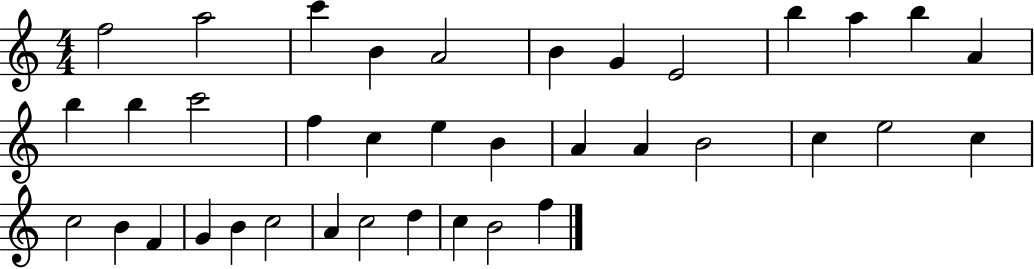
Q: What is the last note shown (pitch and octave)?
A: F5